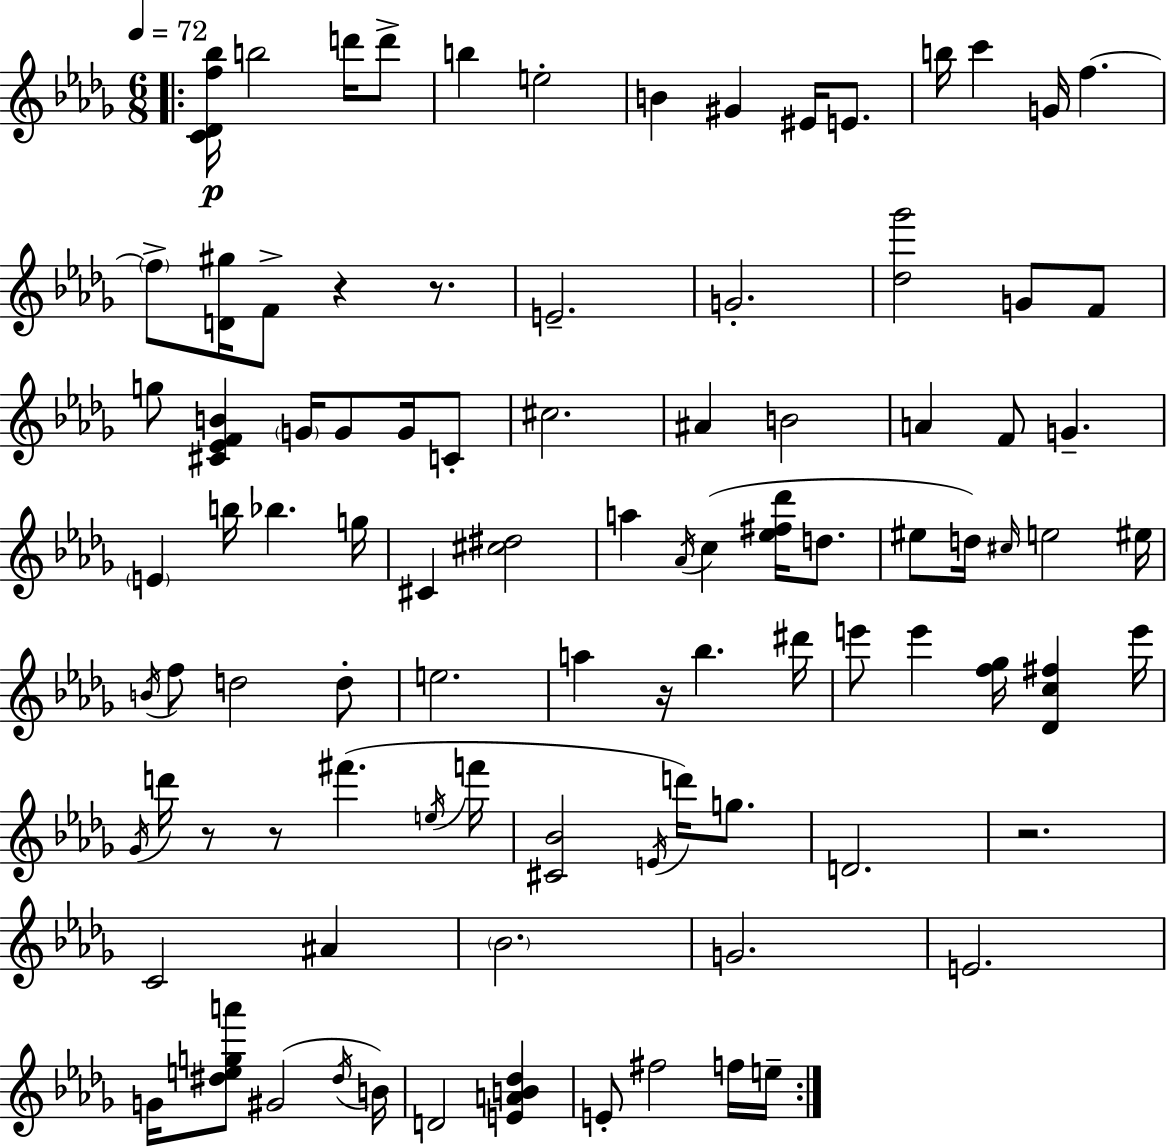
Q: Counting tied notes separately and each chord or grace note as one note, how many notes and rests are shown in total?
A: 95